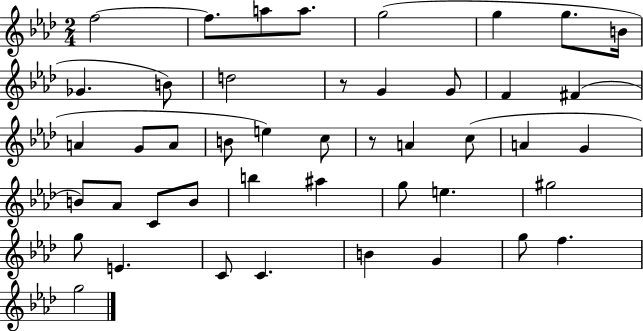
{
  \clef treble
  \numericTimeSignature
  \time 2/4
  \key aes \major
  f''2~ | f''8. a''8 a''8. | g''2( | g''4 g''8. b'16 | \break ges'4. b'8) | d''2 | r8 g'4 g'8 | f'4 fis'4( | \break a'4 g'8 a'8 | b'8 e''4) c''8 | r8 a'4 c''8( | a'4 g'4 | \break b'8) aes'8 c'8 b'8 | b''4 ais''4 | g''8 e''4. | gis''2 | \break g''8 e'4. | c'8 c'4. | b'4 g'4 | g''8 f''4. | \break g''2 | \bar "|."
}